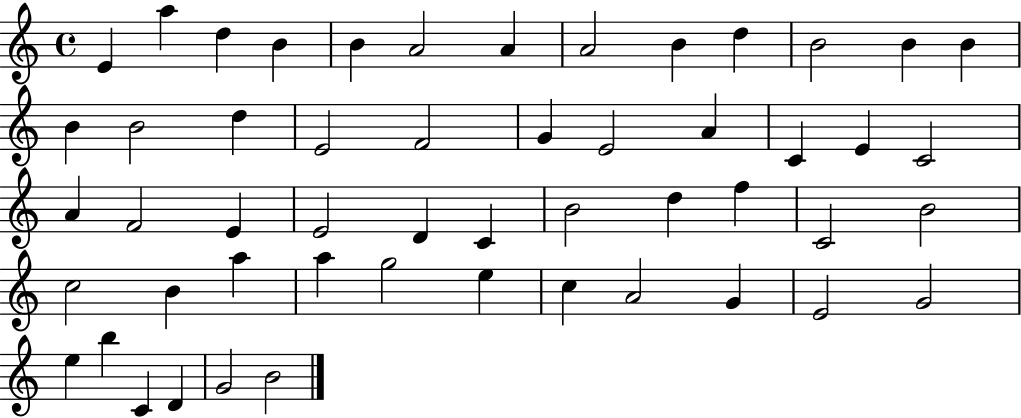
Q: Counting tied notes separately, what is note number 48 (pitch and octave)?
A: B5